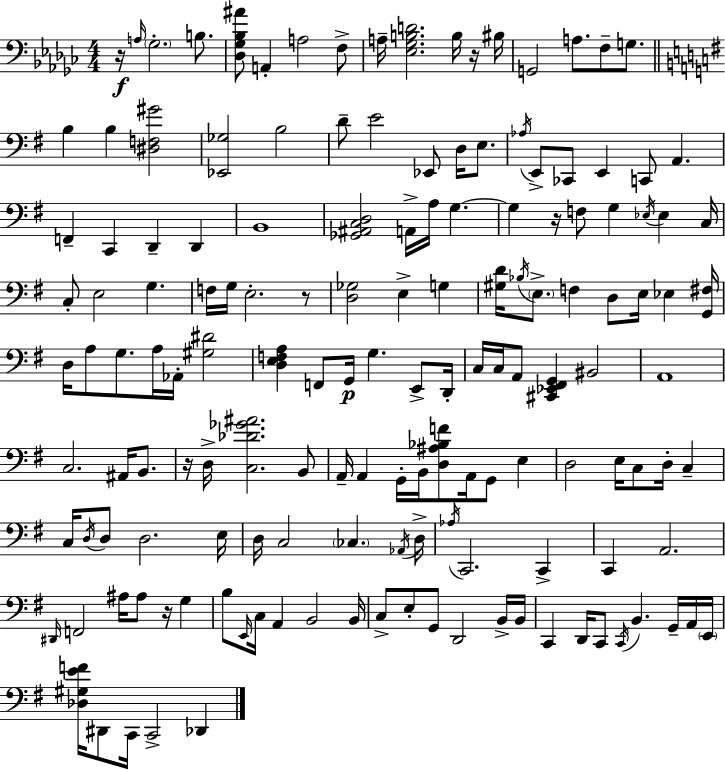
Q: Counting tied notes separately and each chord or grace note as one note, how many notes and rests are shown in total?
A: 151